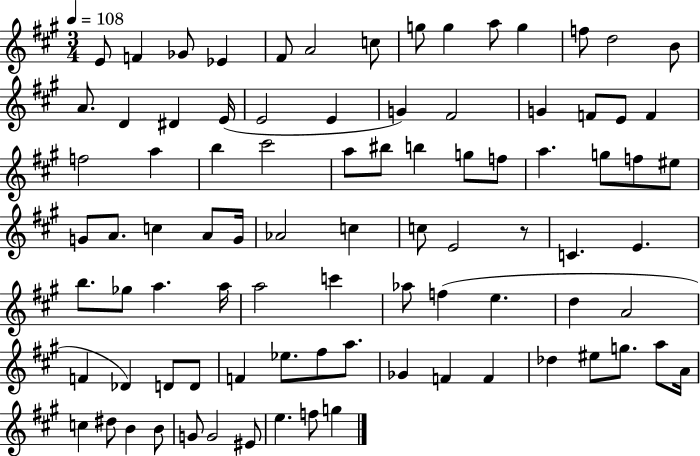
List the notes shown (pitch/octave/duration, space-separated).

E4/e F4/q Gb4/e Eb4/q F#4/e A4/h C5/e G5/e G5/q A5/e G5/q F5/e D5/h B4/e A4/e. D4/q D#4/q E4/s E4/h E4/q G4/q F#4/h G4/q F4/e E4/e F4/q F5/h A5/q B5/q C#6/h A5/e B#5/e B5/q G5/e F5/e A5/q. G5/e F5/e E#5/e G4/e A4/e. C5/q A4/e G4/s Ab4/h C5/q C5/e E4/h R/e C4/q. E4/q. B5/e. Gb5/e A5/q. A5/s A5/h C6/q Ab5/e F5/q E5/q. D5/q A4/h F4/q Db4/q D4/e D4/e F4/q Eb5/e. F#5/e A5/e. Gb4/q F4/q F4/q Db5/q E#5/e G5/e. A5/e A4/s C5/q D#5/e B4/q B4/e G4/e G4/h E#4/e E5/q. F5/e G5/q